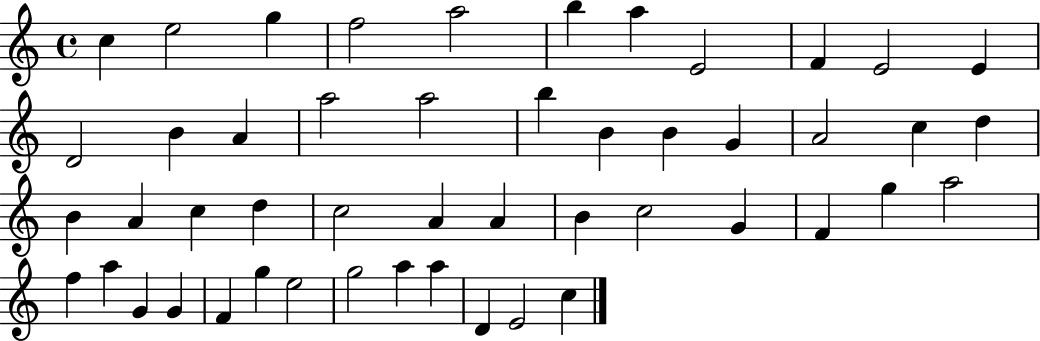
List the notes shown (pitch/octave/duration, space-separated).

C5/q E5/h G5/q F5/h A5/h B5/q A5/q E4/h F4/q E4/h E4/q D4/h B4/q A4/q A5/h A5/h B5/q B4/q B4/q G4/q A4/h C5/q D5/q B4/q A4/q C5/q D5/q C5/h A4/q A4/q B4/q C5/h G4/q F4/q G5/q A5/h F5/q A5/q G4/q G4/q F4/q G5/q E5/h G5/h A5/q A5/q D4/q E4/h C5/q